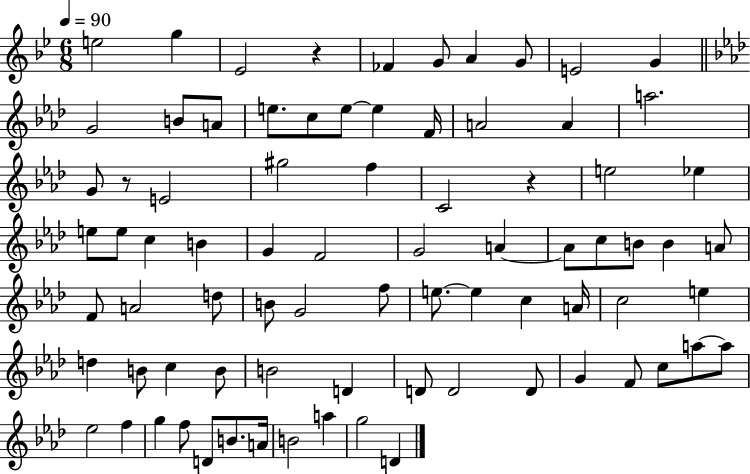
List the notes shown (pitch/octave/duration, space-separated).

E5/h G5/q Eb4/h R/q Fb4/q G4/e A4/q G4/e E4/h G4/q G4/h B4/e A4/e E5/e. C5/e E5/e E5/q F4/s A4/h A4/q A5/h. G4/e R/e E4/h G#5/h F5/q C4/h R/q E5/h Eb5/q E5/e E5/e C5/q B4/q G4/q F4/h G4/h A4/q A4/e C5/e B4/e B4/q A4/e F4/e A4/h D5/e B4/e G4/h F5/e E5/e. E5/q C5/q A4/s C5/h E5/q D5/q B4/e C5/q B4/e B4/h D4/q D4/e D4/h D4/e G4/q F4/e C5/e A5/e A5/e Eb5/h F5/q G5/q F5/e D4/e B4/e. A4/s B4/h A5/q G5/h D4/q